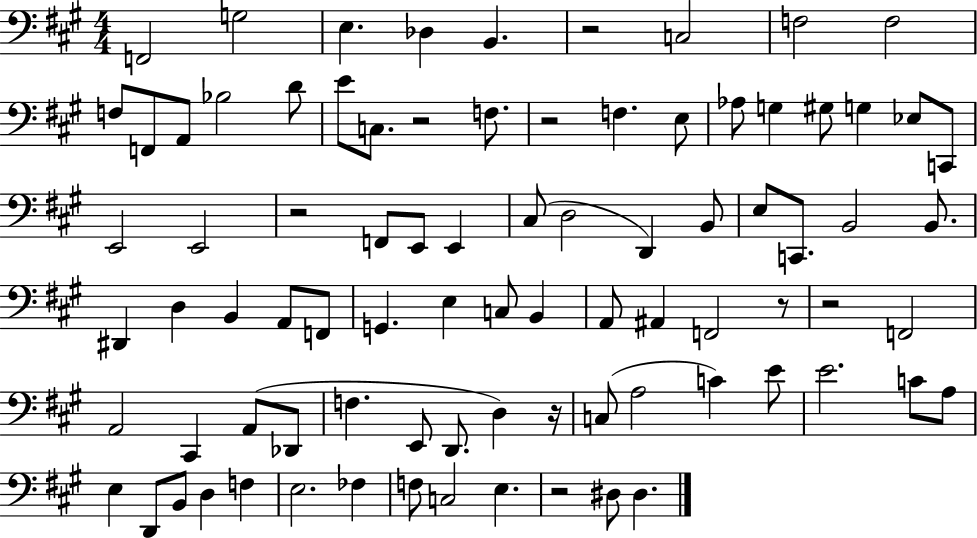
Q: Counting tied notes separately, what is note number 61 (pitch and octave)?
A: C4